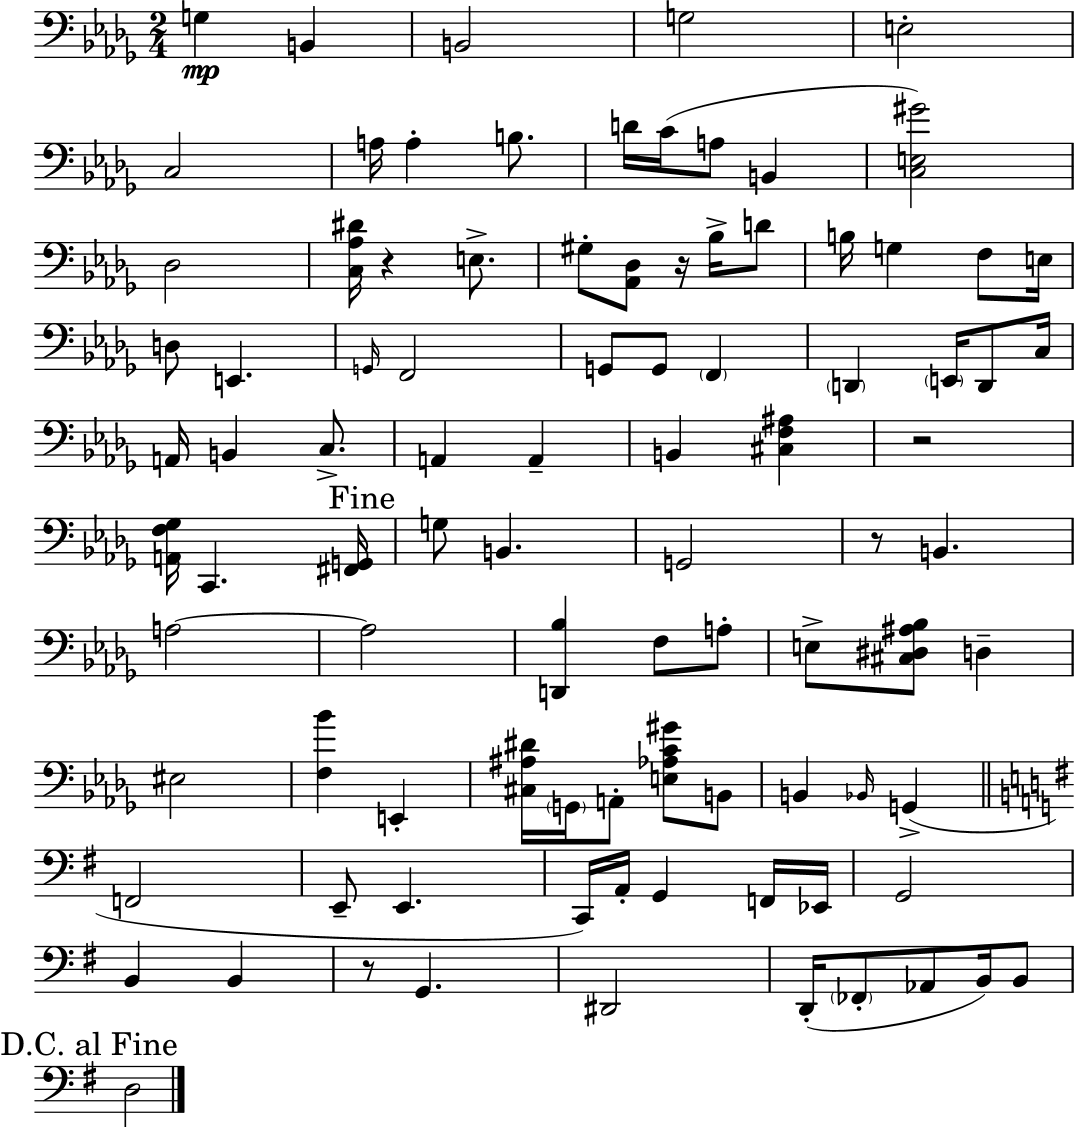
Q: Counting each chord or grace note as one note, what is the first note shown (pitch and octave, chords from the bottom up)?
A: G3